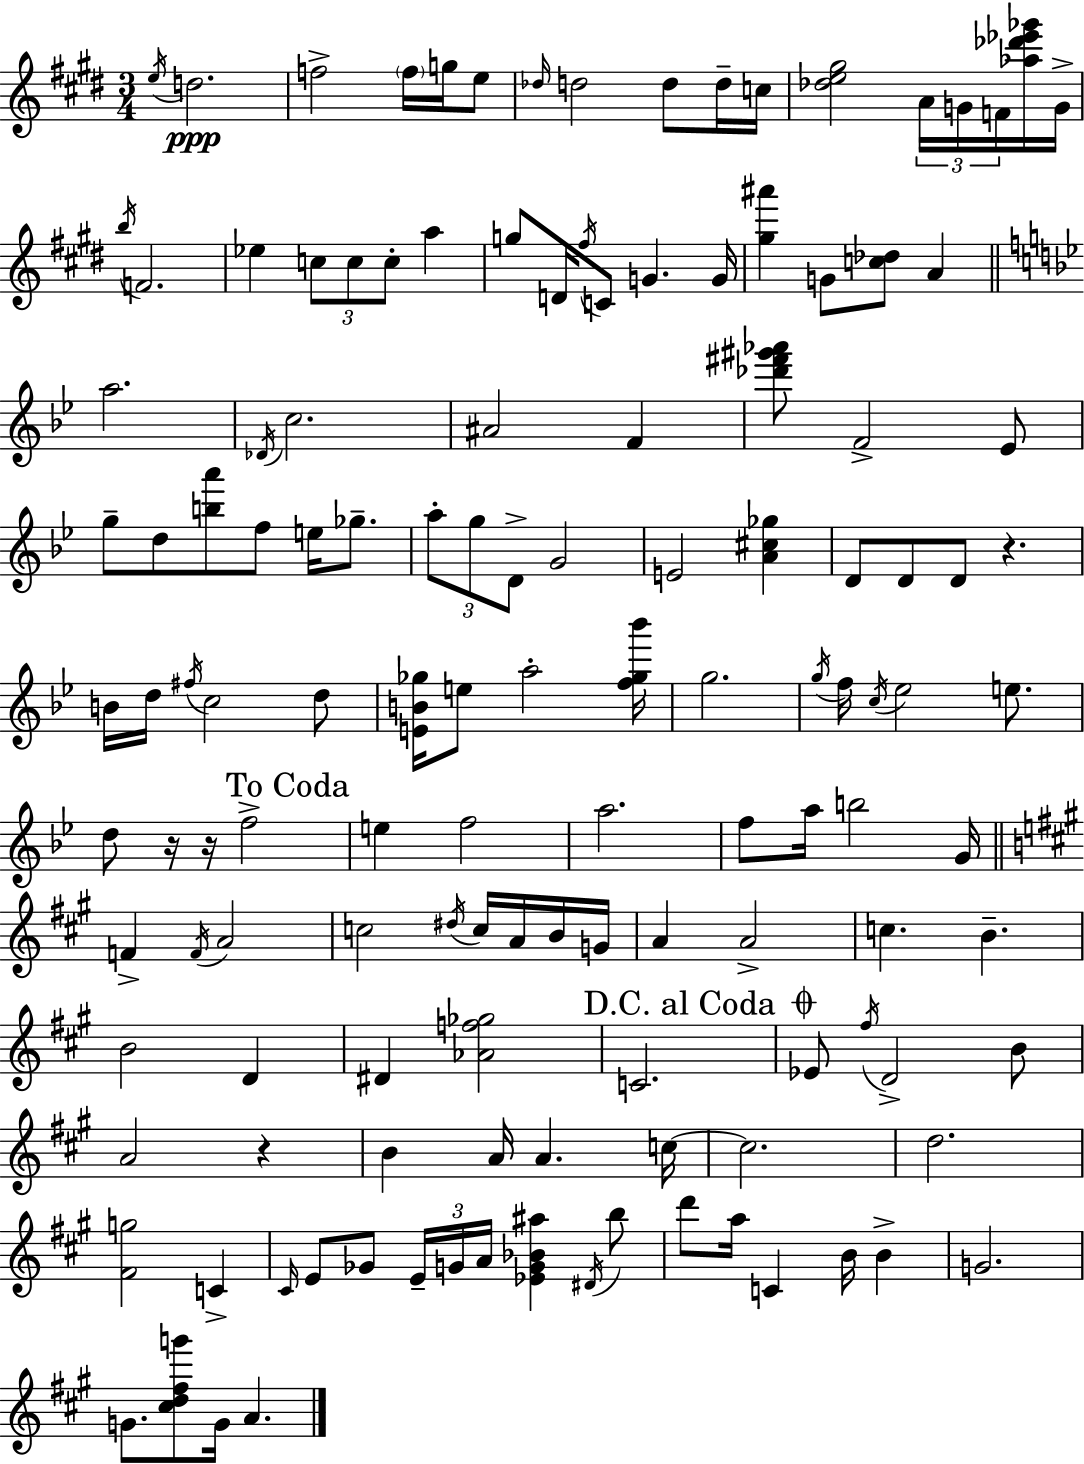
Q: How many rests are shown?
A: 4